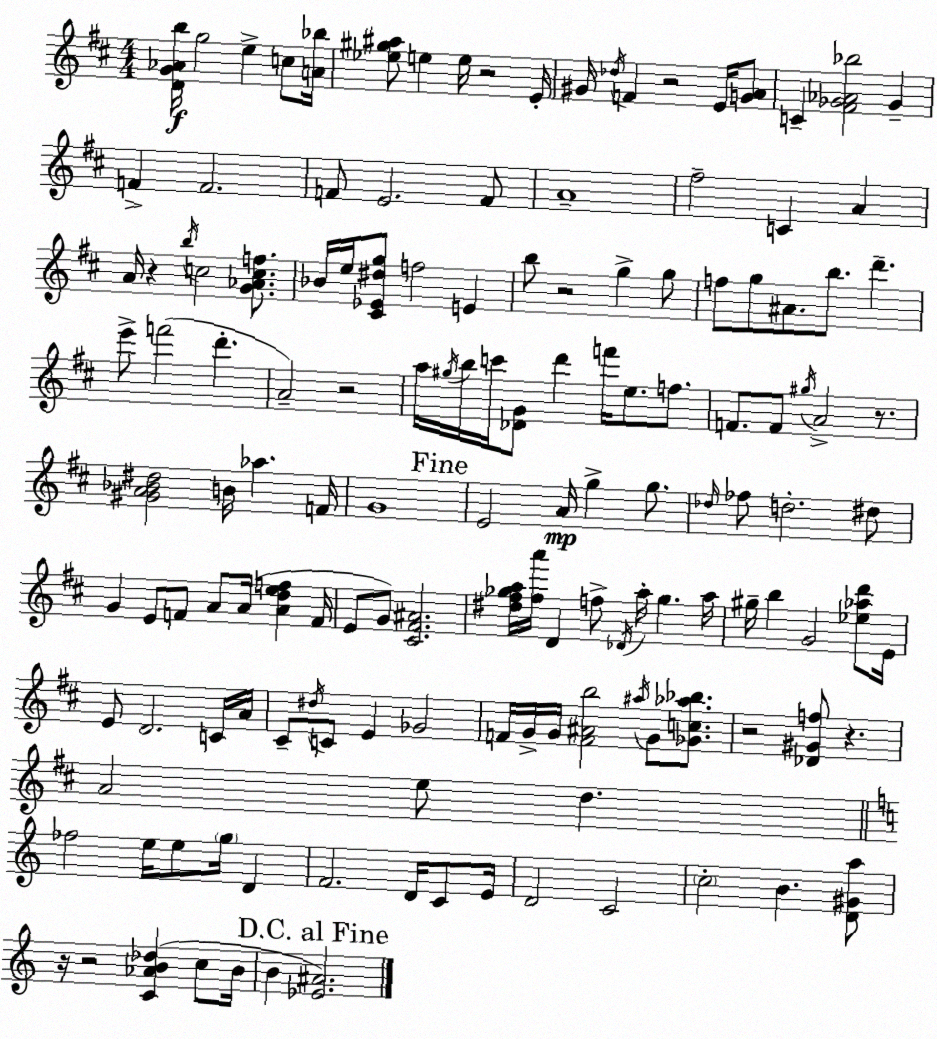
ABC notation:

X:1
T:
M:4/4
L:1/8
K:D
!f![DG_Ab]/2 g4 !accent!e2 =c [=A_b]/2 | [_e^g^a] =e2 =e/2 z4 .=E/2 | ^G/2 {/_d/2} =F2 z4 E/2 [=GA] | !tenuto!=C2 [F_G_A_b]4 !tenuto!_G2 |
!accent!=F2 =F6 | =F E6 =F | !tenuto!A8 | !tenuto!f4 =C2 A2 |
A/2 z2 {/b/2} =c4 [G_A=c=f]3/2 | _B/2 e/2 [C_E^dg] =f4 =E2 | b z4 !accent!g2 g | =f g ^A3/2 b3/2 !tenuto!d'3 |
!accent!e' (=f'4 .d'3 | !tenuto!A4) z4 | a/2 {/^g/2} b/2 =c'/2 [_D=G] =d'2 =f'/2 e3/2 =f3/2 | =F3/2 =F {/^g/2} !accent!A4 z3/2 |
[^GA_B^d]4 =B/2 _a3 =F/2 | G8 "^Fine"| E4 !mp!A/2 !accent!g2 g3/2 | {_d/2} _f .=d6 ^d |
G2 E =F A (A/2 [Ade=f]2 =F/2 | E G) [CF^A]6 | [^df_ga]/2 [fa']/2 =D2 !accent!=f {/_D/2} .a/2 _g3 a/2 | !tenuto!^g/2 b2 =G4 [_e_ad'] =E/2 |
E D6 =C/2 A/2 | !tenuto!C {/^d/2} =C E2 _G4 | =F/2 !accent!G/2 G/2 [=F^Ab]4 {/^a/2} G [_G=c_a_b]3/2 | z4 [_D^G=f] z3 |
A4 e d3 ||
K:Am
_f4 e/2 e g/2 D2 | F6 D/2 C E/2 | D4 C4 | .c4 B3 [D^Ga] |
z/2 z4 ([C_AB_d]2 c B/2 | B2 [_E^A]6) "^D.C. al Fine"|]